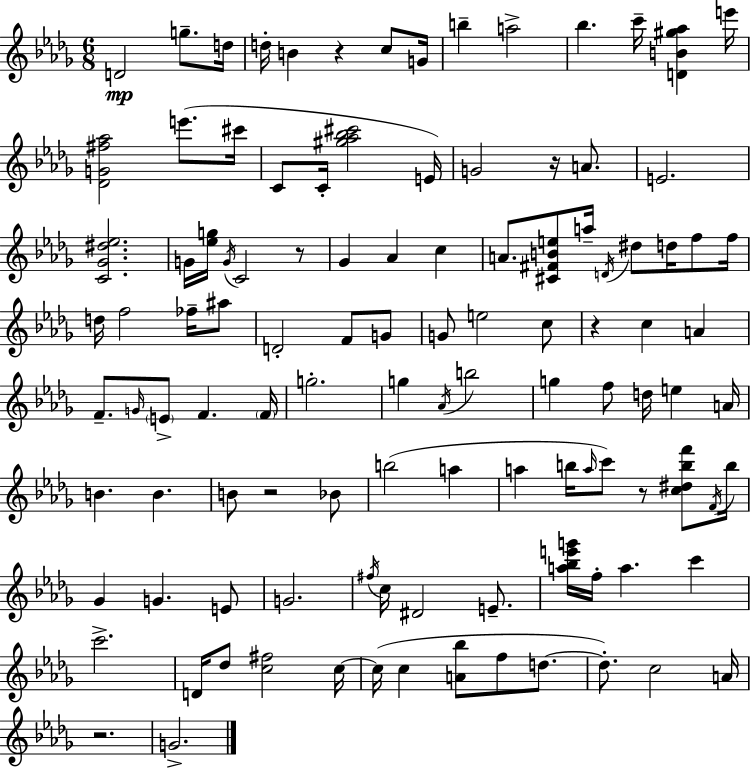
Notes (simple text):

D4/h G5/e. D5/s D5/s B4/q R/q C5/e G4/s B5/q A5/h Bb5/q. C6/s [D4,B4,G#5,Ab5]/q E6/s [Db4,G4,F#5,Ab5]/h E6/e. C#6/s C4/e C4/s [G#5,Ab5,Bb5,C#6]/h E4/s G4/h R/s A4/e. E4/h. [C4,Gb4,D#5,Eb5]/h. G4/s [Eb5,G5]/s {G4/s} C4/h R/e Gb4/q Ab4/q C5/q A4/e. [C#4,F#4,B4,E5]/e A5/s {D4/s} D#5/e D5/s F5/e F5/s D5/s F5/h Fb5/s A#5/e D4/h F4/e G4/e G4/e E5/h C5/e R/q C5/q A4/q F4/e. {G4/s} E4/e F4/q. F4/s G5/h. G5/q {Ab4/s} B5/h G5/q F5/e D5/s E5/q A4/s B4/q. B4/q. B4/e R/h Bb4/e B5/h A5/q A5/q B5/s {A5/s} C6/e R/e [C5,D#5,B5,F6]/e {F4/s} B5/s Gb4/q G4/q. E4/e G4/h. {F#5/s} C5/s D#4/h E4/e. [A5,Bb5,E6,G6]/s F5/s A5/q. C6/q C6/h. D4/s Db5/e [C5,F#5]/h C5/s C5/s C5/q [A4,Bb5]/e F5/e D5/e. D5/e. C5/h A4/s R/h. G4/h.